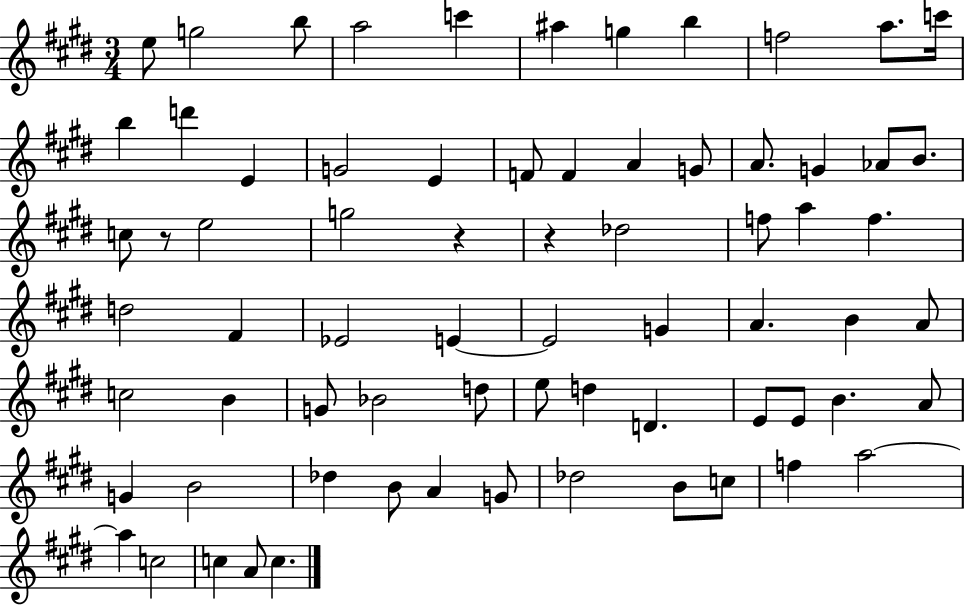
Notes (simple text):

E5/e G5/h B5/e A5/h C6/q A#5/q G5/q B5/q F5/h A5/e. C6/s B5/q D6/q E4/q G4/h E4/q F4/e F4/q A4/q G4/e A4/e. G4/q Ab4/e B4/e. C5/e R/e E5/h G5/h R/q R/q Db5/h F5/e A5/q F5/q. D5/h F#4/q Eb4/h E4/q E4/h G4/q A4/q. B4/q A4/e C5/h B4/q G4/e Bb4/h D5/e E5/e D5/q D4/q. E4/e E4/e B4/q. A4/e G4/q B4/h Db5/q B4/e A4/q G4/e Db5/h B4/e C5/e F5/q A5/h A5/q C5/h C5/q A4/e C5/q.